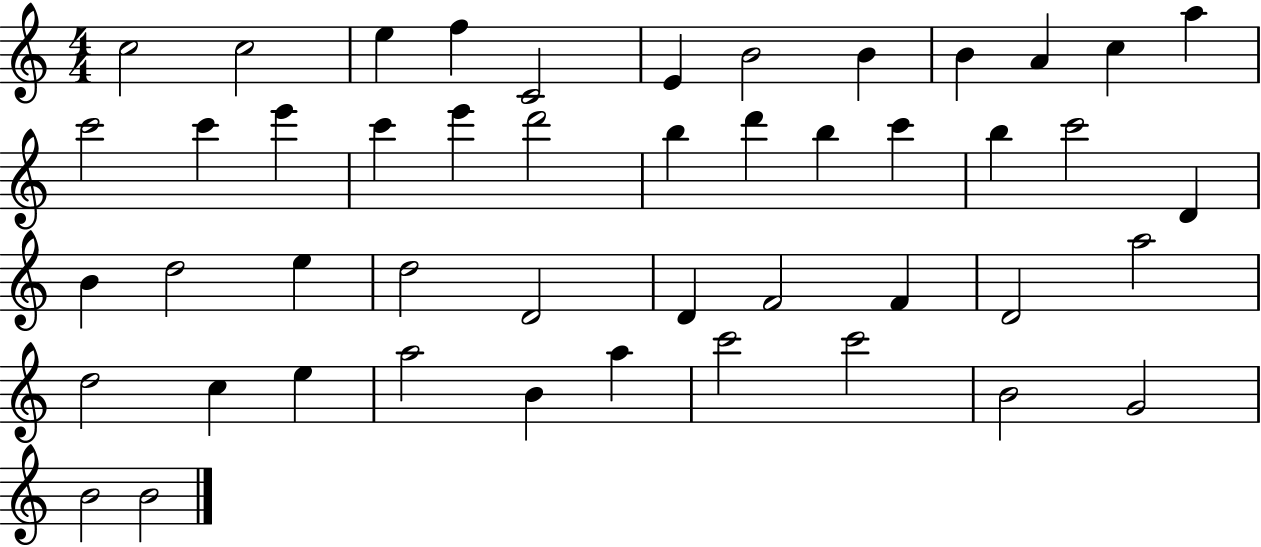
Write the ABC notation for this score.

X:1
T:
M:4/4
L:1/8
K:C
c4 c4 | e2 f2 C4 | E2 B4 B2 | B2 A2 c2 a2 |
c'4 c'2 e'2 | c'2 e'2 d'4 | b2 d'2 b2 c'2 | b2 c'4 D2 |
B2 d4 e2 | d4 D4 | D2 F4 F2 | D4 a4 |
d4 c2 e2 | a4 B2 a2 | c'4 c'4 | B4 G4 |
B4 B4 |]